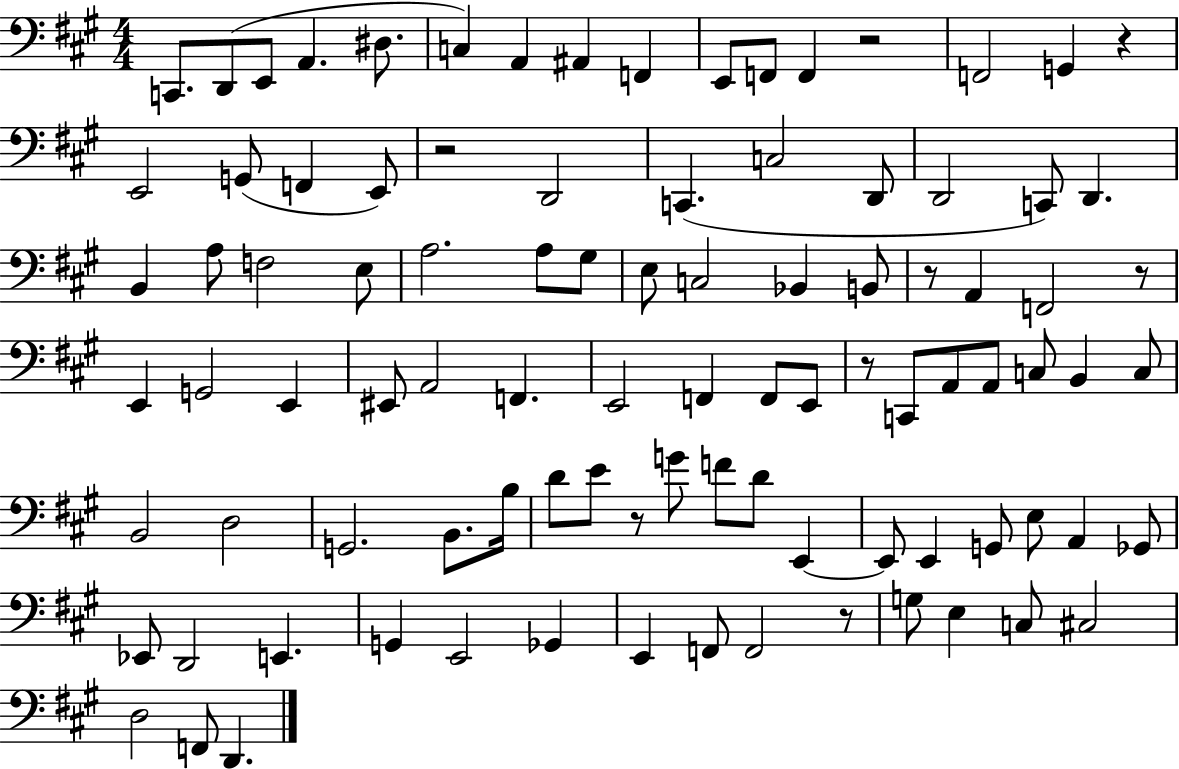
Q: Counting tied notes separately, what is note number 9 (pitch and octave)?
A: F2